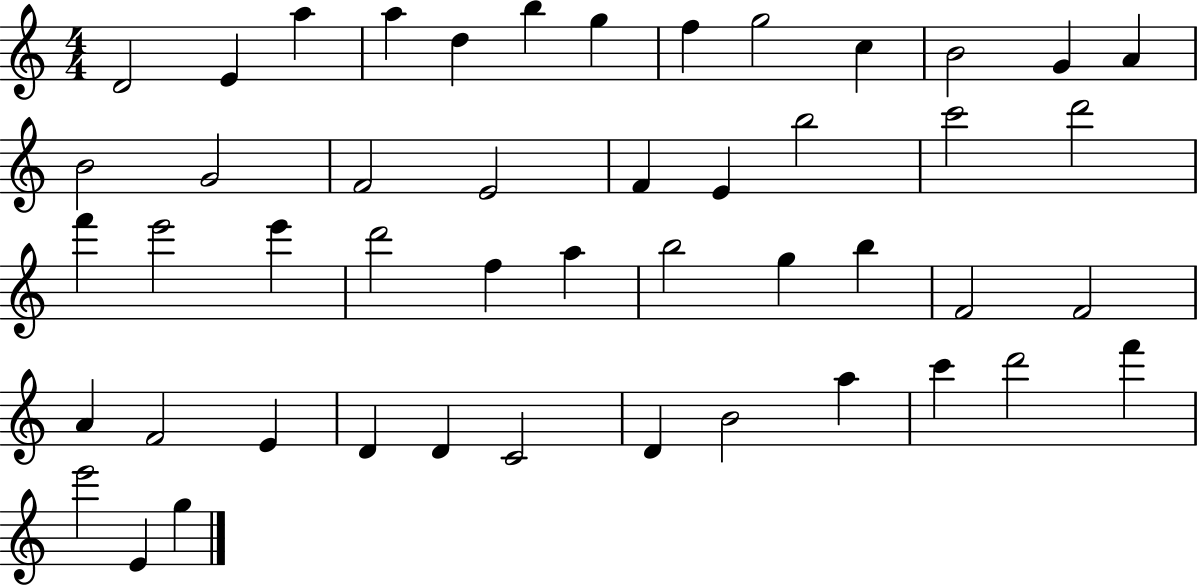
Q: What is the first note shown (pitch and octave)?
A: D4